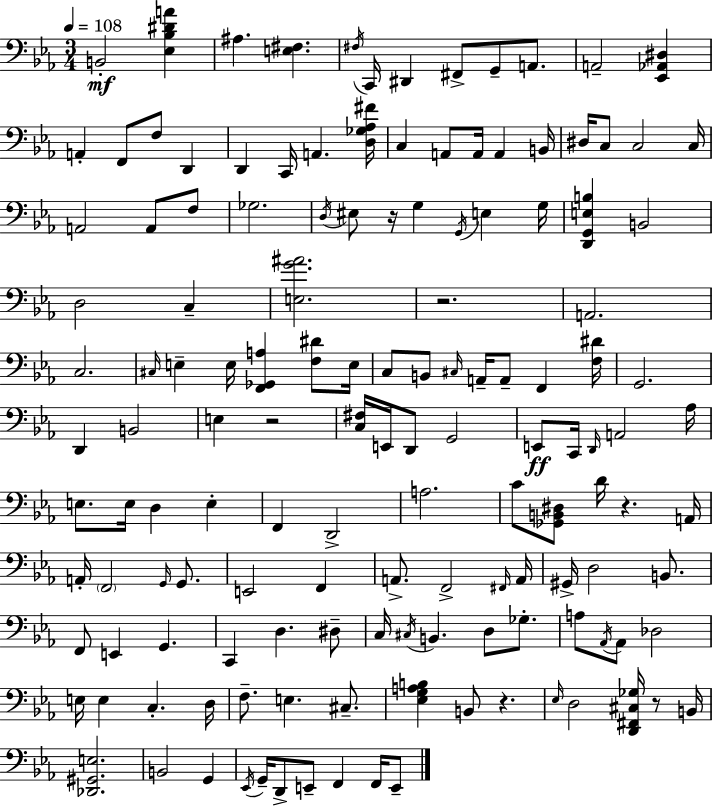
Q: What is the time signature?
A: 3/4